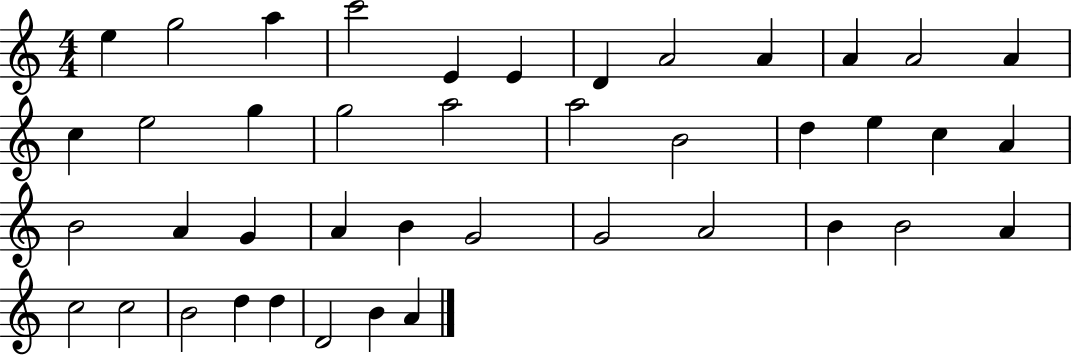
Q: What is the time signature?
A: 4/4